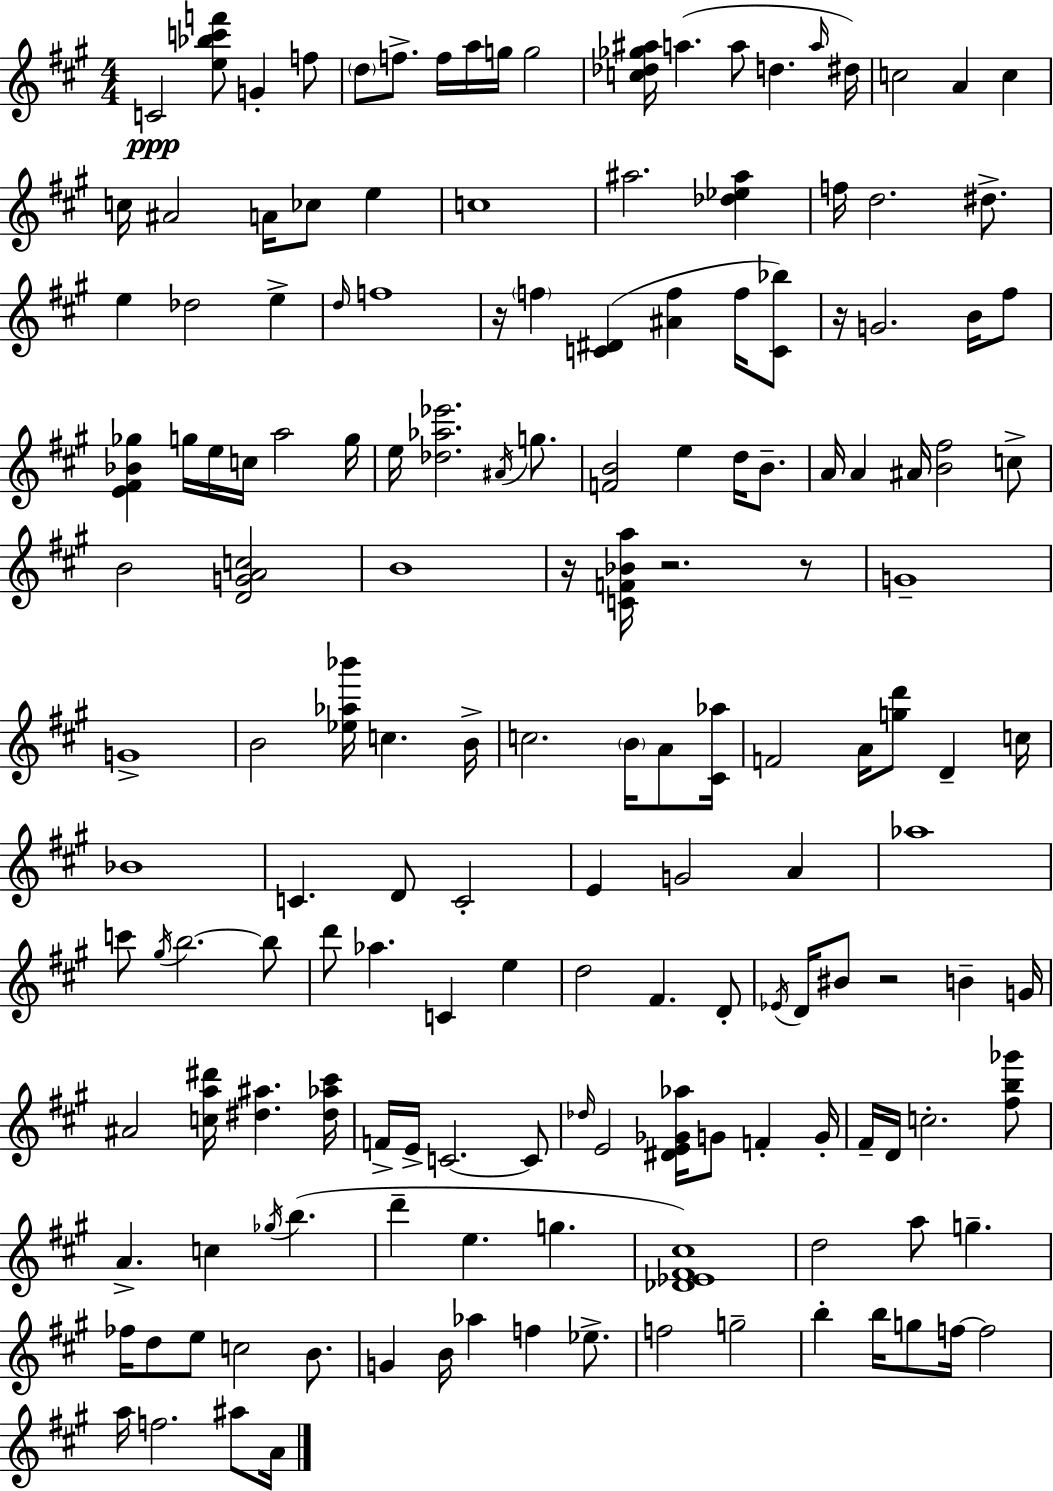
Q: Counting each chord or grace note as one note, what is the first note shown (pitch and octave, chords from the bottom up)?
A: C4